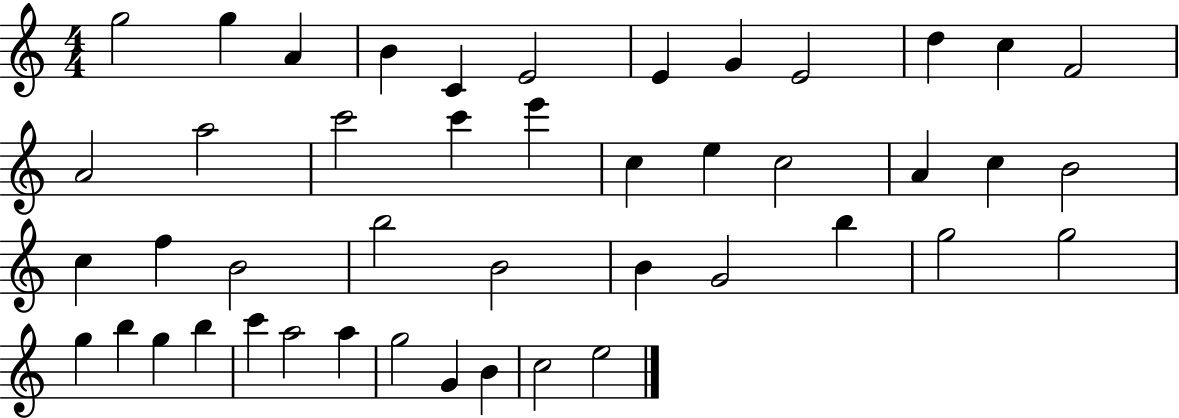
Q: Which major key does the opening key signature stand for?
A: C major